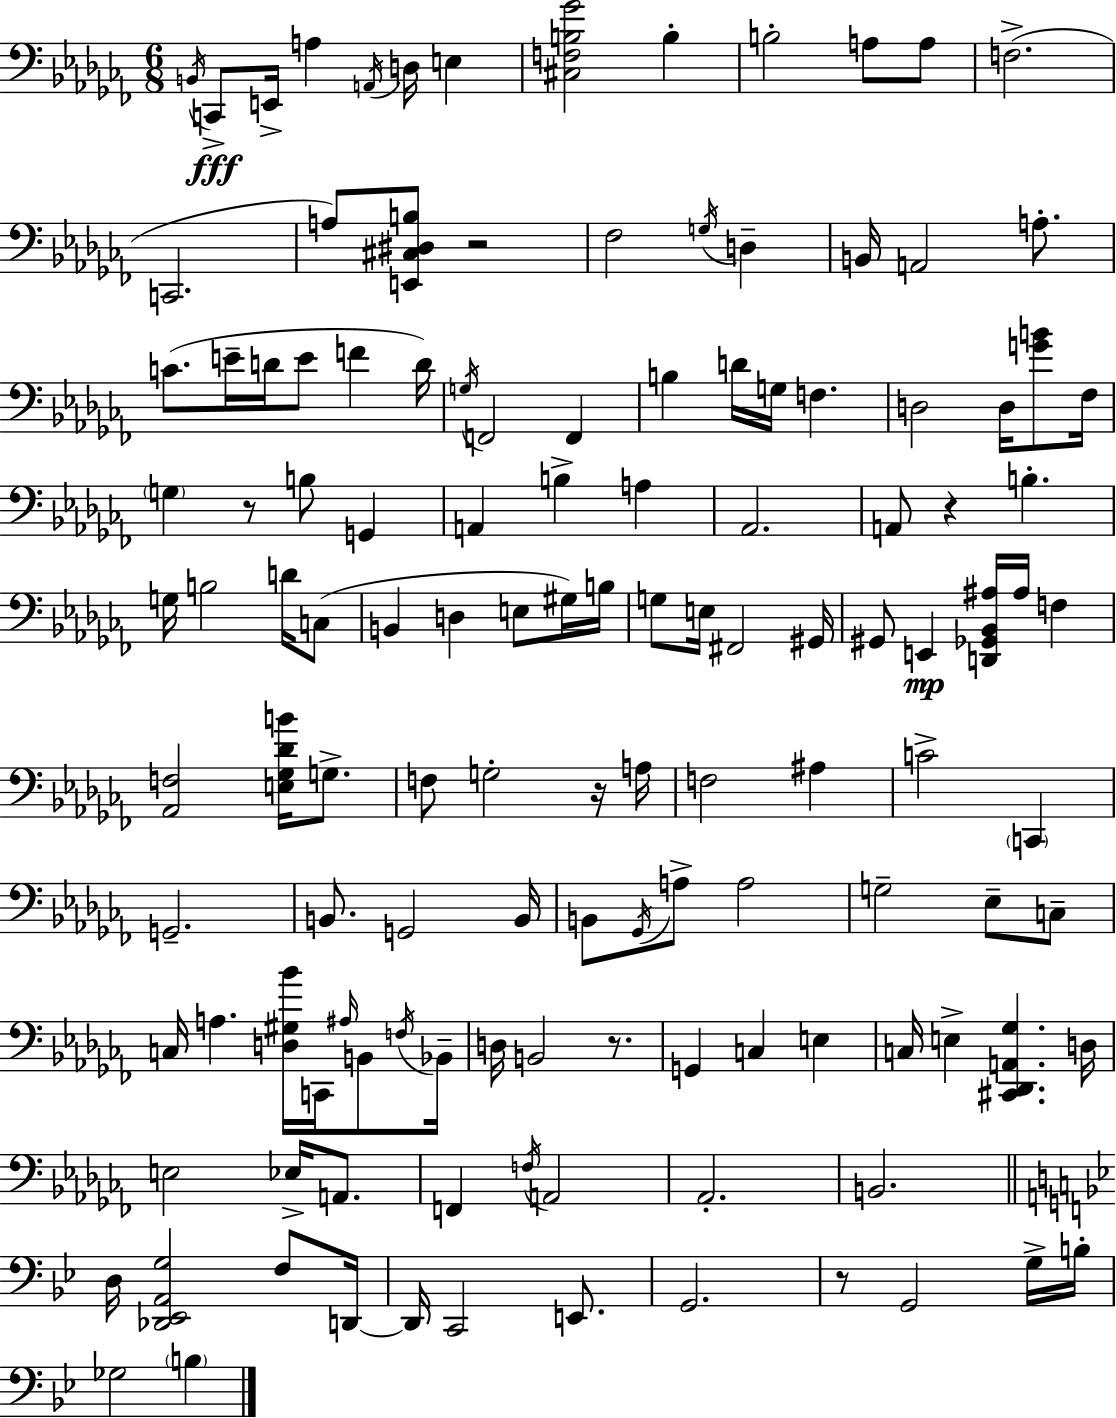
{B2/s} C2/e E2/s A3/q {A2/s} D3/s E3/q [C#3,F3,B3,Gb4]/h B3/q B3/h A3/e A3/e F3/h. C2/h. A3/e [E2,C#3,D#3,B3]/e R/h Fb3/h {G3/s} D3/q B2/s A2/h A3/e. C4/e. E4/s D4/s E4/e F4/q D4/s {G3/s} F2/h F2/q B3/q D4/s G3/s F3/q. D3/h D3/s [G4,B4]/e Fb3/s G3/q R/e B3/e G2/q A2/q B3/q A3/q Ab2/h. A2/e R/q B3/q. G3/s B3/h D4/s C3/e B2/q D3/q E3/e G#3/s B3/s G3/e E3/s F#2/h G#2/s G#2/e E2/q [D2,Gb2,Bb2,A#3]/s A#3/s F3/q [Ab2,F3]/h [E3,Gb3,Db4,B4]/s G3/e. F3/e G3/h R/s A3/s F3/h A#3/q C4/h C2/q G2/h. B2/e. G2/h B2/s B2/e {Gb2/s} A3/e A3/h G3/h Eb3/e C3/e C3/s A3/q. [D3,G#3,Bb4]/s C2/s {A#3/s} B2/e {F3/s} Bb2/s D3/s B2/h R/e. G2/q C3/q E3/q C3/s E3/q [C#2,Db2,A2,Gb3]/q. D3/s E3/h Eb3/s A2/e. F2/q {F3/s} A2/h Ab2/h. B2/h. D3/s [Db2,Eb2,A2,G3]/h F3/e D2/s D2/s C2/h E2/e. G2/h. R/e G2/h G3/s B3/s Gb3/h B3/q